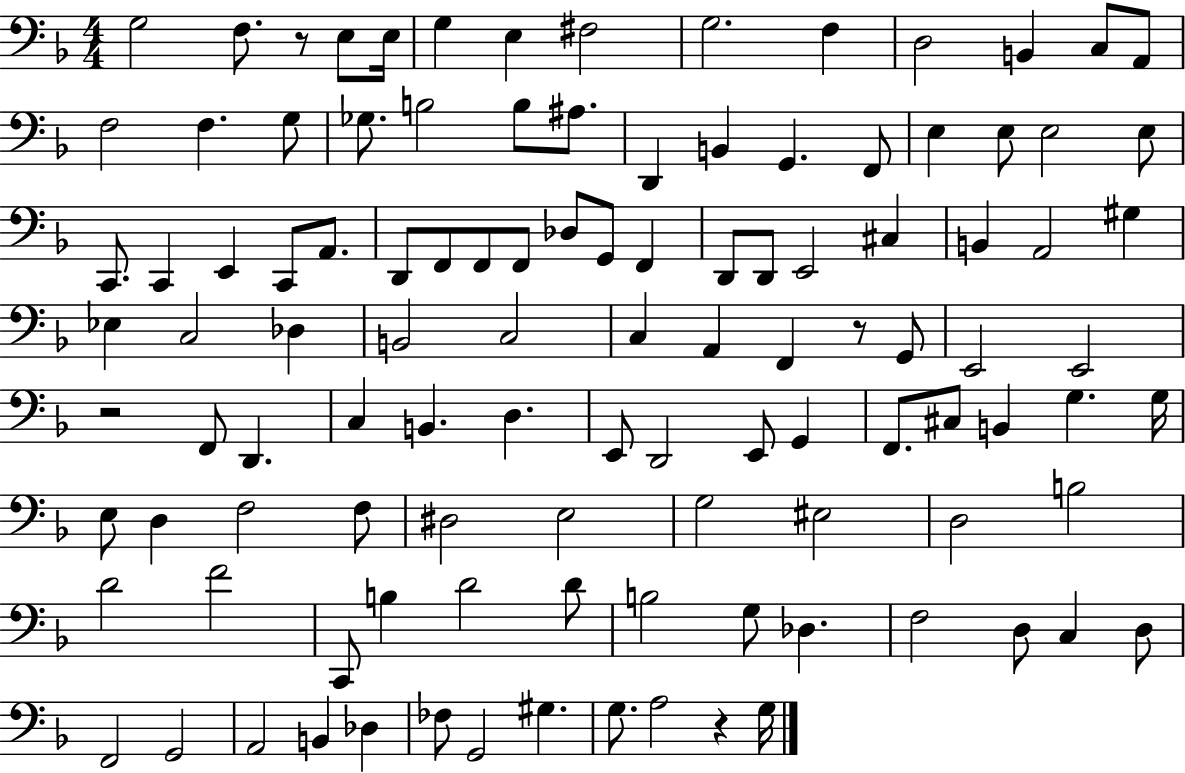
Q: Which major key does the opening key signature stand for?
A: F major